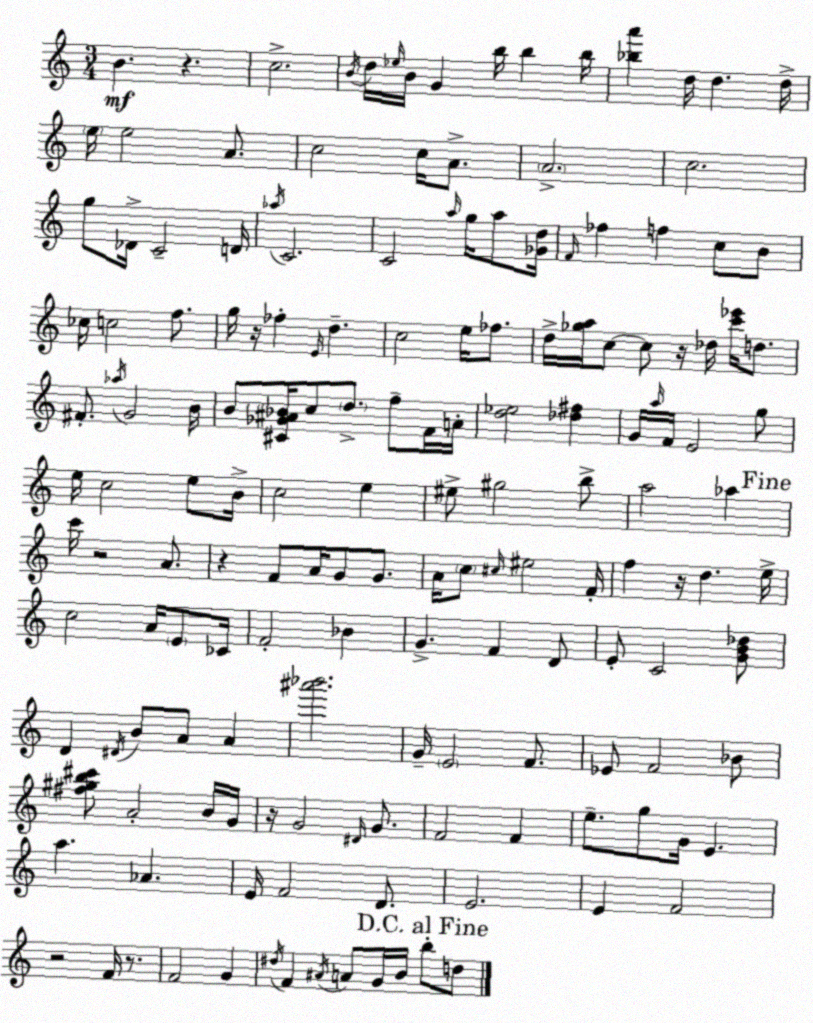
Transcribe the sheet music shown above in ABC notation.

X:1
T:
M:3/4
L:1/8
K:C
!mf!B3 z3 | !accent!c6 | {/B/2} d/2 {_e/2} B/2 G2 b/2 b2 b/2 | [_ba']2 d/2 d3 !accent!d/2 |
e/2 e4 A3/2 | c4 c/2 !accent!A3/2 | !accent!A6 | c6 |
g !accent!_D/2 !tenuto!C4 =D/2 | {/_a/2} C6 | C4 {a/2} g/2 a [_Gd]/2 | {F/2} _f2 =f2 c B |
_c/2 =c4 f3/2 | g/2 z/2 ._f2 {E/2} !tenuto!d3 | c4 e/2 _f3/2 | !accent!d/2 [_ga]/2 c- c z/2 _d/2 [c'_e']/2 =d3/2 |
.^F3/2 {/_a/2} G4 B/2 | B [^C_G^A_B]/2 =c !accent!d3/2 !tenuto!f F/2 .=A/2 | [d_e]4 [_d^f]2 | G/2 {a/2} F/2 E4 g |
e/2 c4 e !accent!B/2 | c4 e2 | !accent!^e ^g4 !accent!b | a4 _a2 "^Fine"|
c'/2 z4 A3/2 | z2 F A/2 G G3/2 | A/2 c {^c/2} ^e4 .F/2 | f2 z/2 d3 !accent!e/2 |
c4 A/2 E _C/2 | .F4 _B2 | !accent!G3 F2 D | .E C4 [GB_d] |
D2 {/^D/2} B A A2 | [^a'_b']6 | !tenuto!G/2 E4 F3/2 | _E F4 _B |
[^f^gb^c'] .A4 B/2 =G/2 | z/2 G4 {^D/2} G3/2 | F4 F2 | !tenuto!e3/2 g G/2 E3 |
a3 _A3 | E/2 F4 D3/2 | E6 | E2 F4 |
z4 F/2 z3/2 | F4 G2 | {/^d/2} F2 {/^A/2} =A G/2 B/2 .b =d "^D.C. al Fine"|]